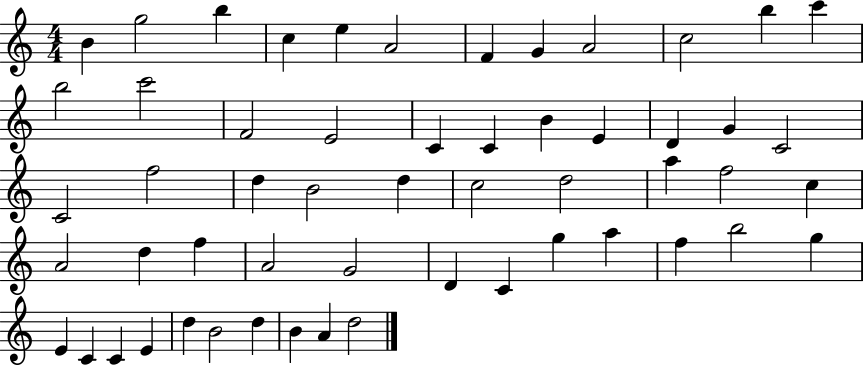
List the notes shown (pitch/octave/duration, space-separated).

B4/q G5/h B5/q C5/q E5/q A4/h F4/q G4/q A4/h C5/h B5/q C6/q B5/h C6/h F4/h E4/h C4/q C4/q B4/q E4/q D4/q G4/q C4/h C4/h F5/h D5/q B4/h D5/q C5/h D5/h A5/q F5/h C5/q A4/h D5/q F5/q A4/h G4/h D4/q C4/q G5/q A5/q F5/q B5/h G5/q E4/q C4/q C4/q E4/q D5/q B4/h D5/q B4/q A4/q D5/h